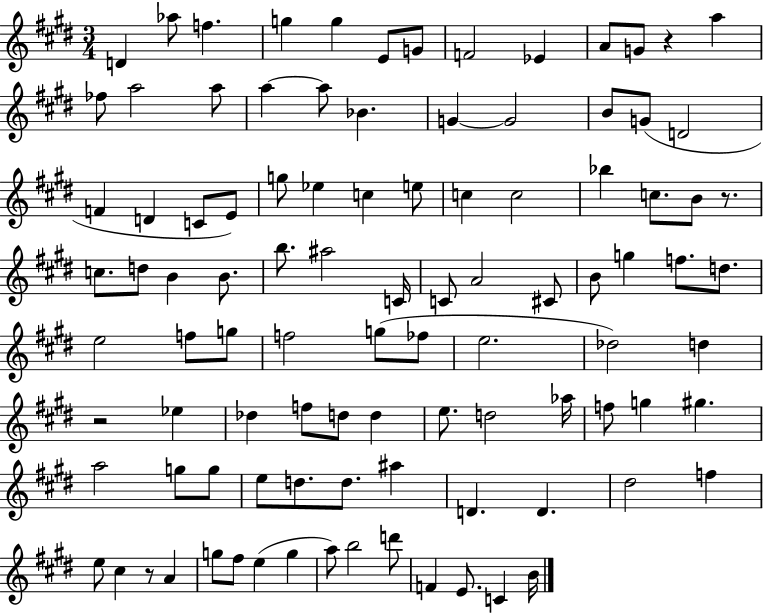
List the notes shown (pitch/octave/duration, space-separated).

D4/q Ab5/e F5/q. G5/q G5/q E4/e G4/e F4/h Eb4/q A4/e G4/e R/q A5/q Fb5/e A5/h A5/e A5/q A5/e Bb4/q. G4/q G4/h B4/e G4/e D4/h F4/q D4/q C4/e E4/e G5/e Eb5/q C5/q E5/e C5/q C5/h Bb5/q C5/e. B4/e R/e. C5/e. D5/e B4/q B4/e. B5/e. A#5/h C4/s C4/e A4/h C#4/e B4/e G5/q F5/e. D5/e. E5/h F5/e G5/e F5/h G5/e Fb5/e E5/h. Db5/h D5/q R/h Eb5/q Db5/q F5/e D5/e D5/q E5/e. D5/h Ab5/s F5/e G5/q G#5/q. A5/h G5/e G5/e E5/e D5/e. D5/e. A#5/q D4/q. D4/q. D#5/h F5/q E5/e C#5/q R/e A4/q G5/e F#5/e E5/q G5/q A5/e B5/h D6/e F4/q E4/e. C4/q B4/s